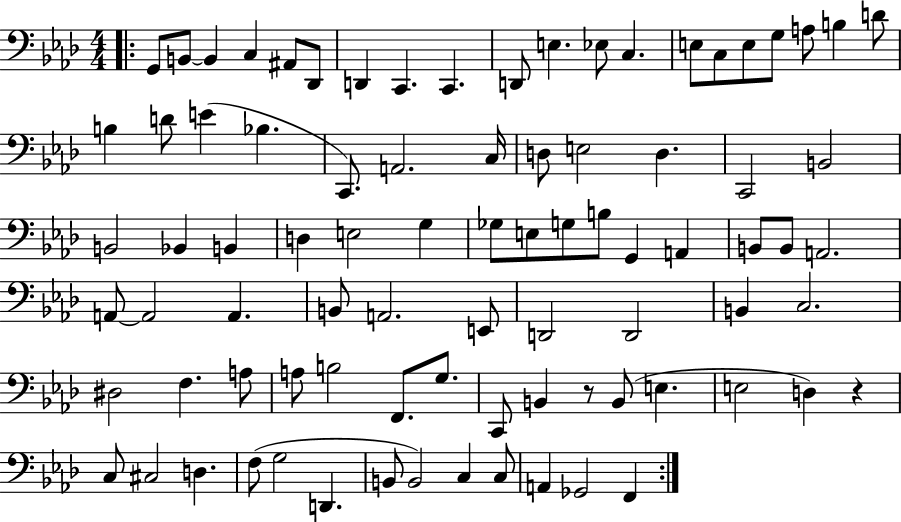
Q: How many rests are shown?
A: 2